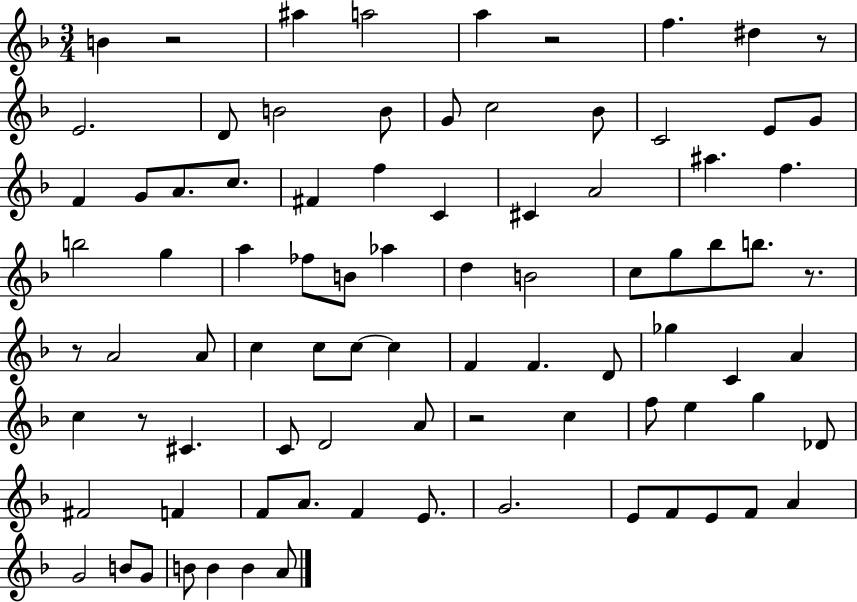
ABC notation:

X:1
T:
M:3/4
L:1/8
K:F
=B2 z4 | ^a2 =a4 | a2 z4 | f3 ^d2 z |
E6 | D =B4 =B | G c4 B | C4 E G |
F2 G A3/2 c3/2 | ^F2 =f2 C2 | ^C2 A4 | ^a3 f3 |
=b4 g2 | a2 _f =B _a2 | d2 =B4 | c g b =b3/2 z3/2 |
z A4 A | c2 c c- c2 | F2 F3 D | _g2 C2 A2 |
c2 z ^C3 | C D4 A | z4 c2 | f e2 g2 _D |
^F4 =F2 | F A3/2 F2 E3/2 | G6 | E F E F A2 |
G4 =B G | =B =B2 =B2 A |]